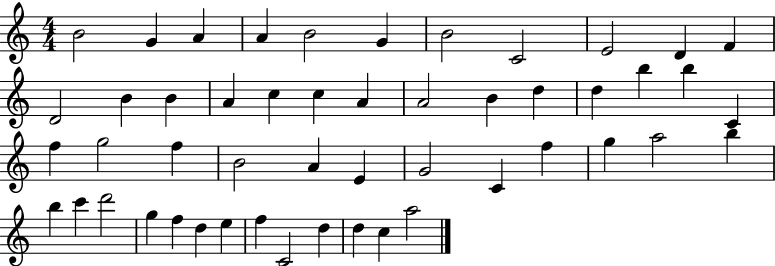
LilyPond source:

{
  \clef treble
  \numericTimeSignature
  \time 4/4
  \key c \major
  b'2 g'4 a'4 | a'4 b'2 g'4 | b'2 c'2 | e'2 d'4 f'4 | \break d'2 b'4 b'4 | a'4 c''4 c''4 a'4 | a'2 b'4 d''4 | d''4 b''4 b''4 c'4 | \break f''4 g''2 f''4 | b'2 a'4 e'4 | g'2 c'4 f''4 | g''4 a''2 b''4 | \break b''4 c'''4 d'''2 | g''4 f''4 d''4 e''4 | f''4 c'2 d''4 | d''4 c''4 a''2 | \break \bar "|."
}